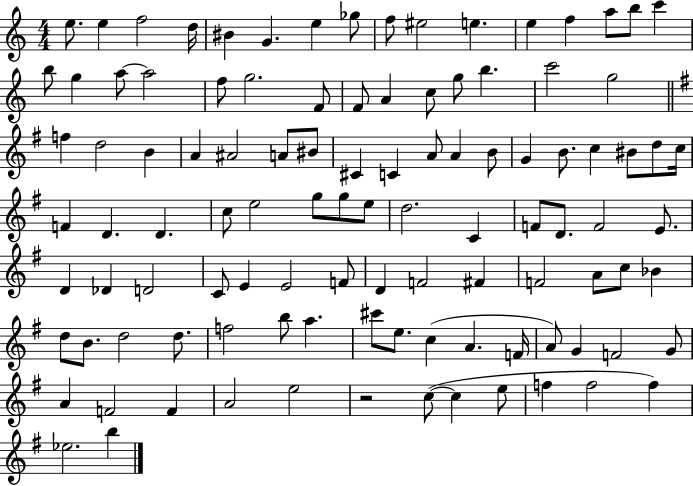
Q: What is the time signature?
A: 4/4